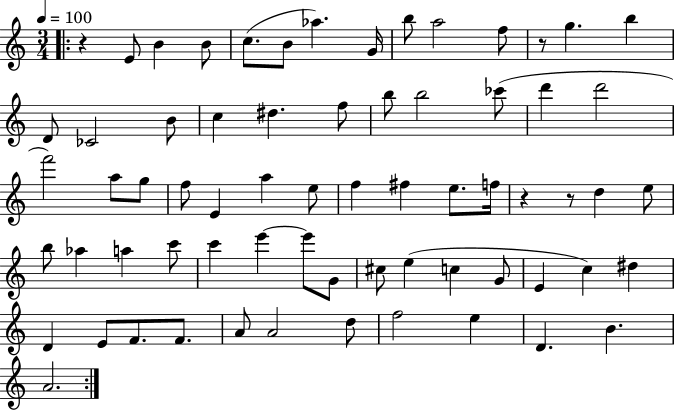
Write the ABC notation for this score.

X:1
T:
M:3/4
L:1/8
Q:1/4=100
K:C
|: z2 E B2 B | (c3/2 B _a3) G/2 | b a4 f | z g3 b2 |
D _C4 B | c2 ^d3 f | b b4 (_c' | d'2 d'4 |
f'4) a g | f E2 a2 e | f2 ^f2 e3/2 =f/2 | z2 z d2 e |
b _a2 =a2 c' | c'2 e'2- e' G | ^c (e2 =c2 G | E2 c2) ^d2 |
D2 E F3/2 F3/2 | A A4 d | f4 e2 | D3 B3 |
A6 :|